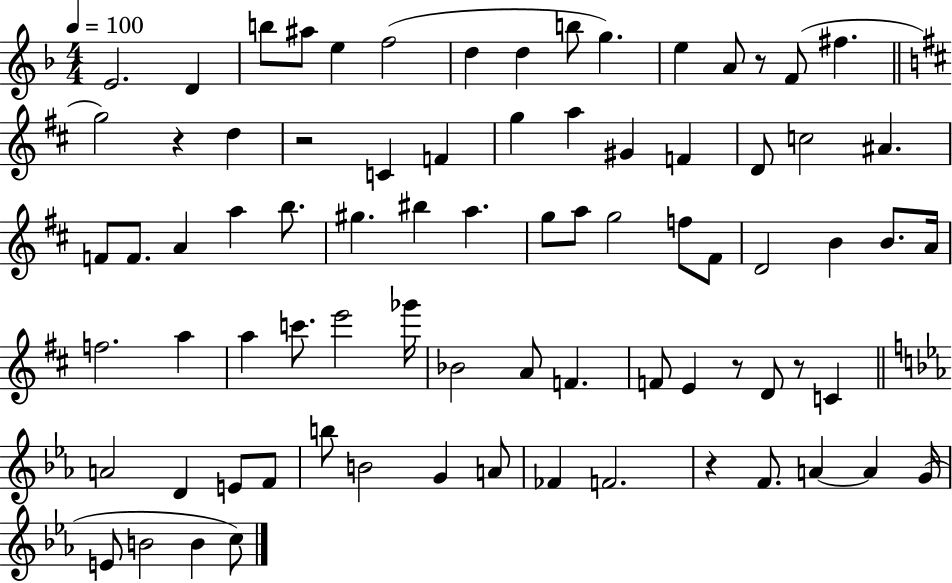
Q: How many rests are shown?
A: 6